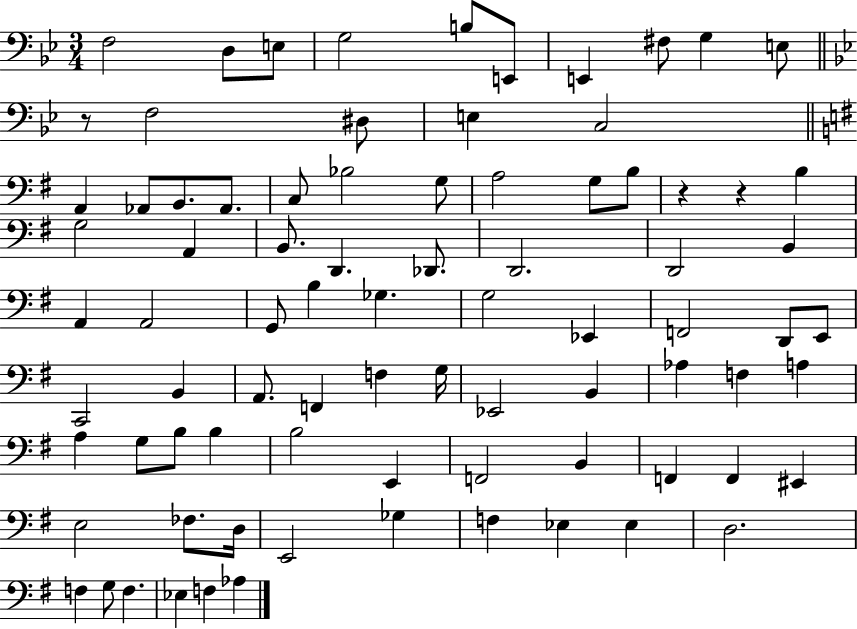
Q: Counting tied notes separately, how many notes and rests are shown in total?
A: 83